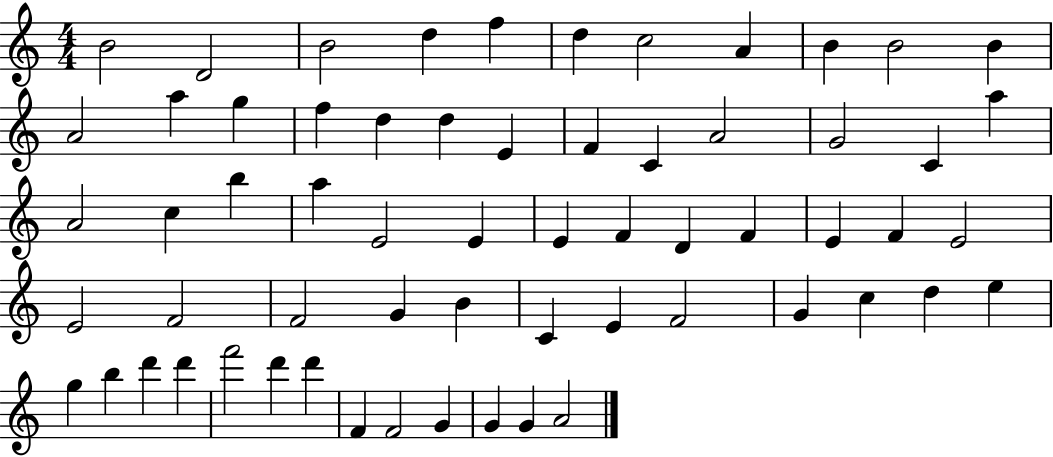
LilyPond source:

{
  \clef treble
  \numericTimeSignature
  \time 4/4
  \key c \major
  b'2 d'2 | b'2 d''4 f''4 | d''4 c''2 a'4 | b'4 b'2 b'4 | \break a'2 a''4 g''4 | f''4 d''4 d''4 e'4 | f'4 c'4 a'2 | g'2 c'4 a''4 | \break a'2 c''4 b''4 | a''4 e'2 e'4 | e'4 f'4 d'4 f'4 | e'4 f'4 e'2 | \break e'2 f'2 | f'2 g'4 b'4 | c'4 e'4 f'2 | g'4 c''4 d''4 e''4 | \break g''4 b''4 d'''4 d'''4 | f'''2 d'''4 d'''4 | f'4 f'2 g'4 | g'4 g'4 a'2 | \break \bar "|."
}